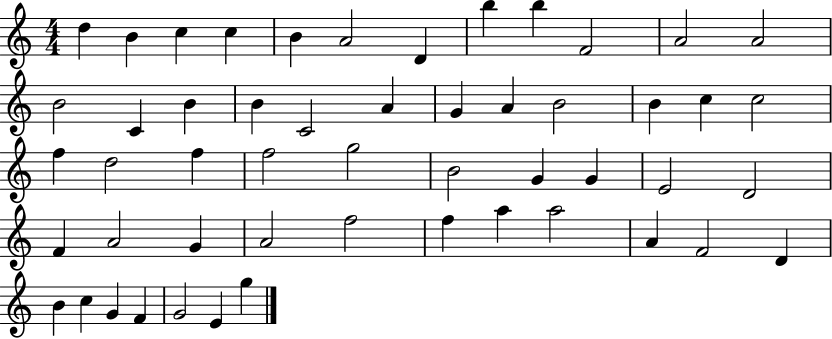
X:1
T:
M:4/4
L:1/8
K:C
d2 B2 c2 c2 | B2 A4 D2 | b2 b2 F4 | A4 A4 |
B4 C2 B2 | B2 C4 A2 | G2 A2 B4 | B2 c2 c4 |
f2 d4 f2 | f4 g4 | B4 G2 G2 | E4 D4 |
F2 A4 G2 | A4 f4 | f2 a2 a4 | A2 F4 D2 |
B2 c2 G2 F2 | G4 E2 g2 |]